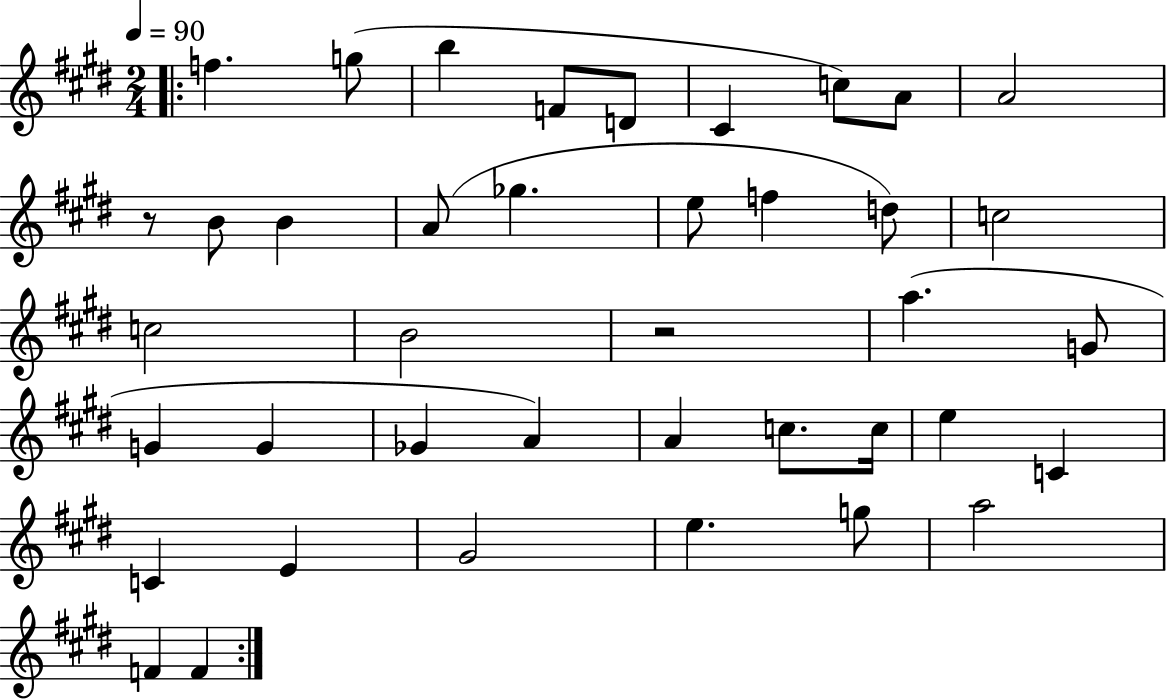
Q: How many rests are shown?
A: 2